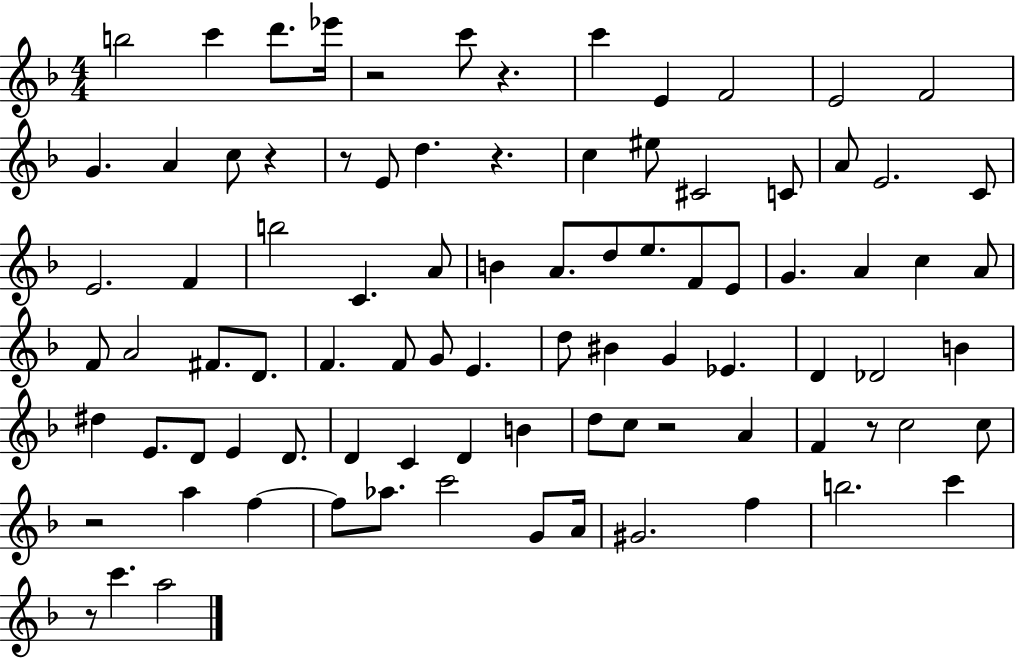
B5/h C6/q D6/e. Eb6/s R/h C6/e R/q. C6/q E4/q F4/h E4/h F4/h G4/q. A4/q C5/e R/q R/e E4/e D5/q. R/q. C5/q E#5/e C#4/h C4/e A4/e E4/h. C4/e E4/h. F4/q B5/h C4/q. A4/e B4/q A4/e. D5/e E5/e. F4/e E4/e G4/q. A4/q C5/q A4/e F4/e A4/h F#4/e. D4/e. F4/q. F4/e G4/e E4/q. D5/e B#4/q G4/q Eb4/q. D4/q Db4/h B4/q D#5/q E4/e. D4/e E4/q D4/e. D4/q C4/q D4/q B4/q D5/e C5/e R/h A4/q F4/q R/e C5/h C5/e R/h A5/q F5/q F5/e Ab5/e. C6/h G4/e A4/s G#4/h. F5/q B5/h. C6/q R/e C6/q. A5/h